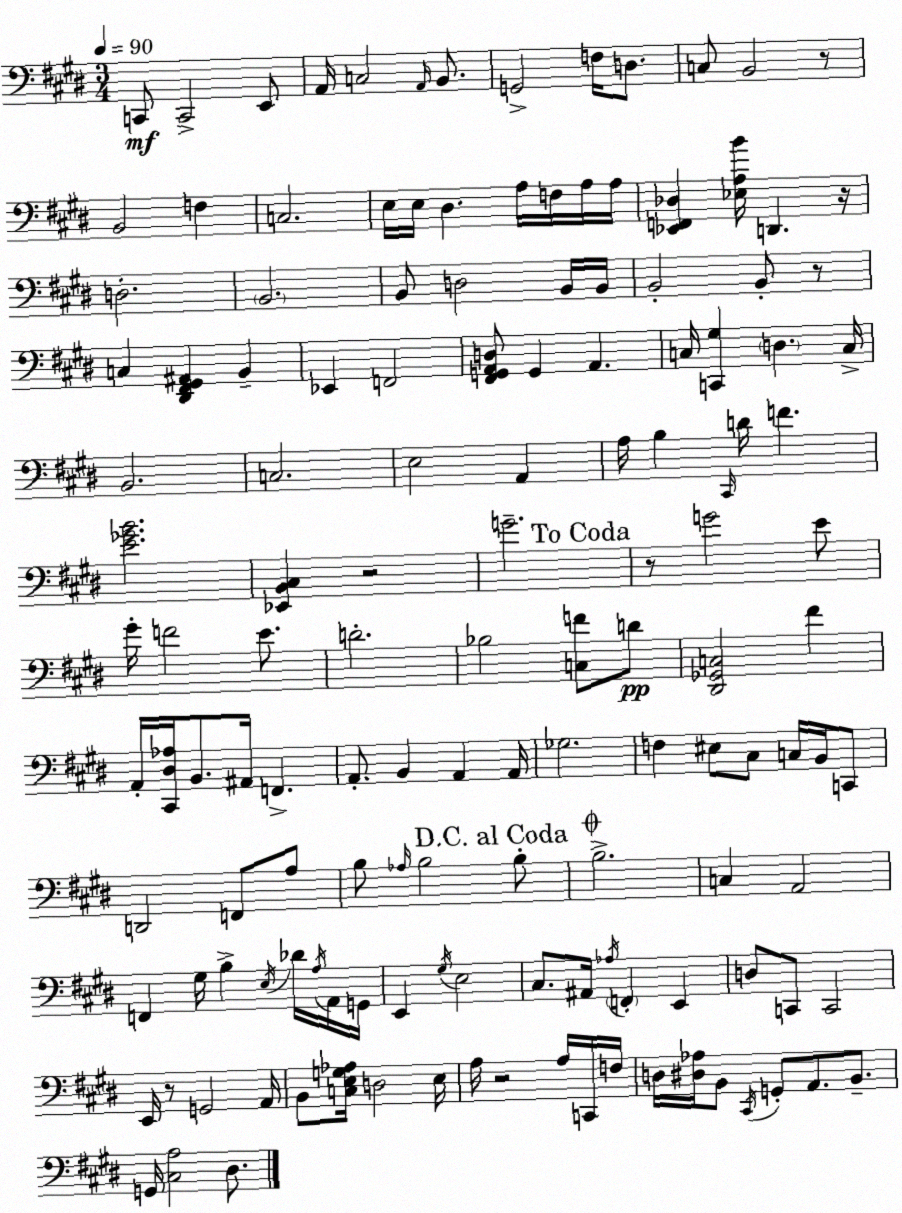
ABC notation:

X:1
T:
M:3/4
L:1/8
Q:1/4=90
K:E clef=bass
!mf!=C,, !accent!=C,,4 E,, | A,,/2 =C,4 {A,,/2} B,,3/2 | !accent!=G,,4 =F,/2 =D,3/2 | =C, B,,4 z |
B,,4 =F,2 | =C,6 | E,/2 E,/2 D,3 A,/2 =F,/2 A,/2 A,/2 | [_E,,=F,,_D,]2 [_E,A,B]/2 =D,,3 z/2 |
.=D,6 | B,,6 | B,, =D,4 B,,/2 B,,/2 | .B,,4 .B,, z |
=C,2 [D,,F,,G,,^A,,]2 !tenuto!B,,2 | _E,,2 =F,,4 | [F,,=G,,A,,=D,] =G,,2 A,,3 | =C,/2 [=C,,G,]2 =D,3 !accent!=C,/2 |
B,,6 | =C,6 | E,4 A,,2 | A,/2 B,2 {C,,/2} =D/2 =F3 |
[E_GB]6 | [_E,,B,,C,]2 z4 | !tenuto!=G6 "^To Coda"| z =G4 E |
.G/2 =F4 E3/2 | .=D6 | _B,4 [=C,=F] !pp!=D | [D,,_G,,=C,]4 F2 |
.A,,/2 [C,,D,_A,]/2 B,,3/2 ^A,,/2 !accent!=F,,3 | .A,,3/2 B,,2 A,,2 A,,/2 | _G,6 | =F,2 ^E, C, =C,/2 B,,/2 =C,, |
=D,,4 =F,, A, | B, {_A,/2} B,4 .B, "^D.C. al Coda"| !coda!!accent!B,6 | =C,2 A,,4 |
=F,,2 G,/2 !accent!B,2 {/E,/2} _D/2 {/A,/2} A,,/2 =G,,/2 | E,,2 {/G,/2} E,4 | C,3/2 ^A,,/2 {/_A,/2} .=F,,2 E,,2 | =D, =C,, =C,,4 |
E,,/2 z =G,,4 A,,/2 | B,, [=C,E,=G,_A,]/2 =D,4 E,/2 | A,/2 z4 A,/2 =C,,/2 =F,/2 | =D,/2 [^D,_A,]/2 B,, {/C,,/2} .=G,, =A,,3/2 !tenuto!B,,3/2 |
=G,,/2 [C,A,]4 D,3/2 |]